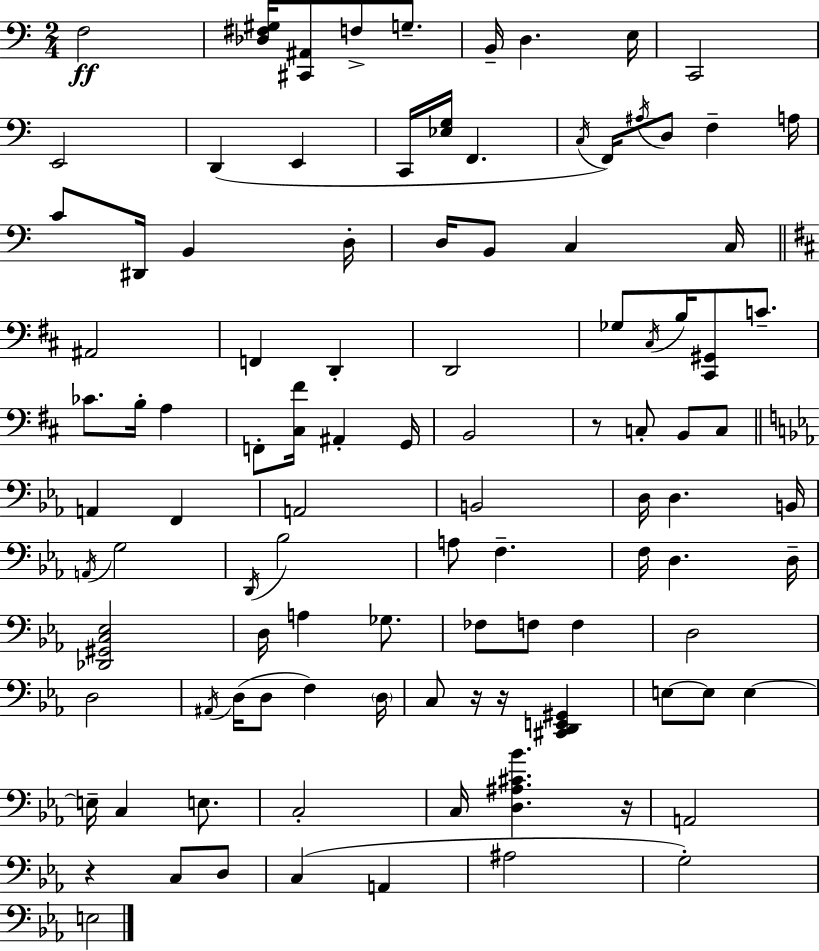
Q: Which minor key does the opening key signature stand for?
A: A minor